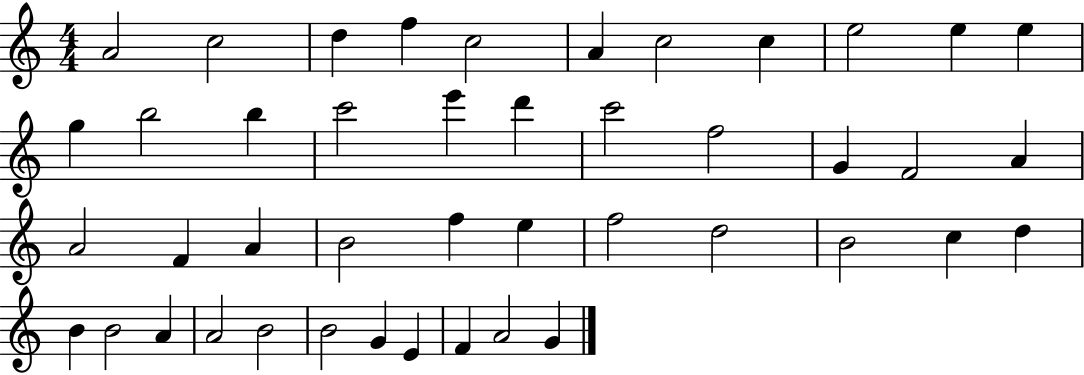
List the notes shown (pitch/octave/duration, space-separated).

A4/h C5/h D5/q F5/q C5/h A4/q C5/h C5/q E5/h E5/q E5/q G5/q B5/h B5/q C6/h E6/q D6/q C6/h F5/h G4/q F4/h A4/q A4/h F4/q A4/q B4/h F5/q E5/q F5/h D5/h B4/h C5/q D5/q B4/q B4/h A4/q A4/h B4/h B4/h G4/q E4/q F4/q A4/h G4/q